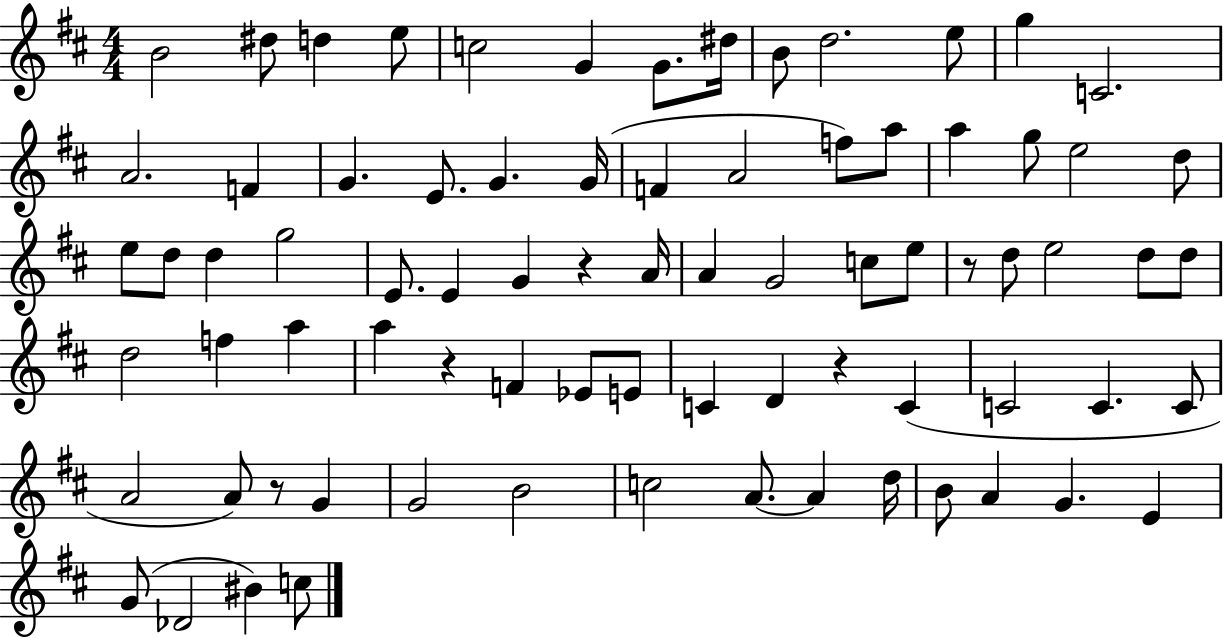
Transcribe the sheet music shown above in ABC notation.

X:1
T:
M:4/4
L:1/8
K:D
B4 ^d =d2 e | =c4 G2 G3/2 ^d/2 | B d6 e | g2 =C6 |
A6 =F2 | G3 E3/2 G3 (G/2 | =F2 A4 =f) a | a2 g e4 d |
e d d2 g4 | E3/2 E2 G2 z2 A/2 | A2 G4 =c e | z d e4 d d |
d4 =f2 a2 | a2 z2 =F2 _E =E | =C2 D2 z2 (=C2 | =C4 =C3 =C |
A4 A) z G2 | G4 B4 | =c4 A3/2- A2 d/2 | B A2 G3 E2 |
(G _D4 ^B2) =c |]